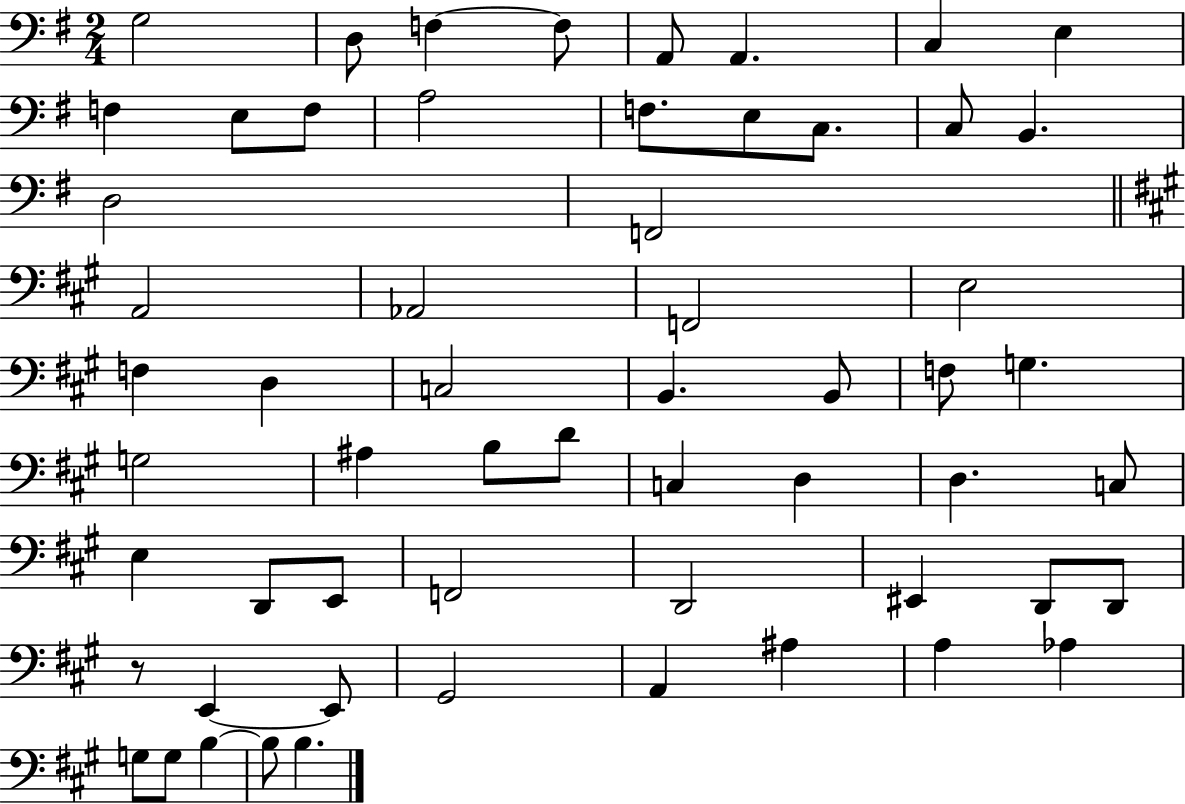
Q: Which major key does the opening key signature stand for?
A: G major